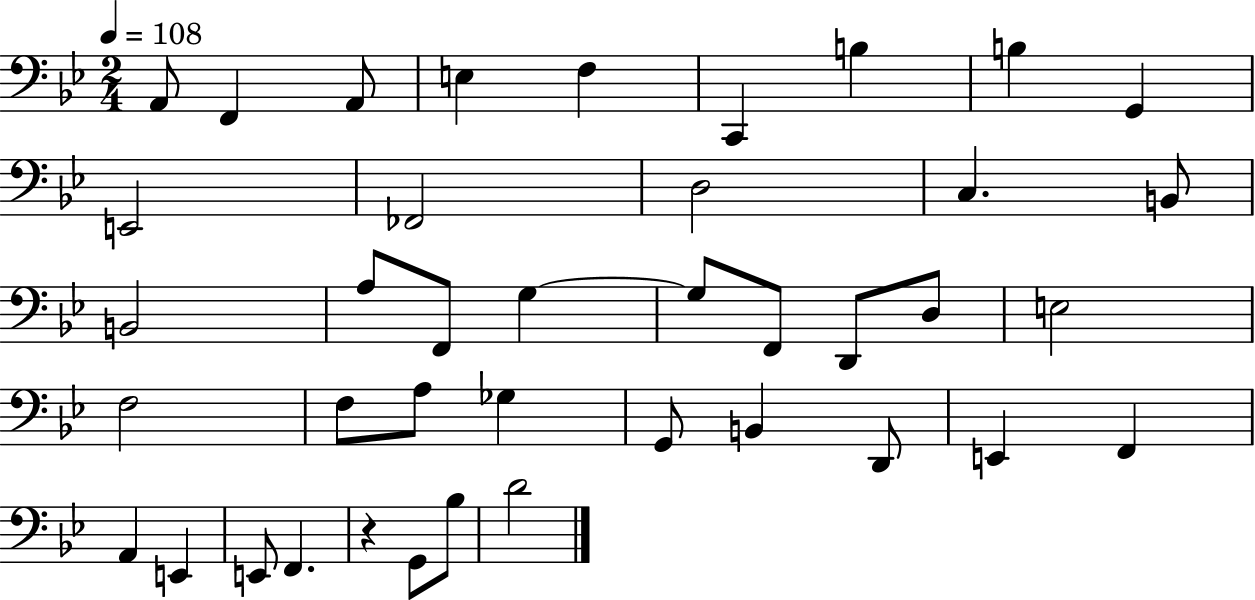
A2/e F2/q A2/e E3/q F3/q C2/q B3/q B3/q G2/q E2/h Fb2/h D3/h C3/q. B2/e B2/h A3/e F2/e G3/q G3/e F2/e D2/e D3/e E3/h F3/h F3/e A3/e Gb3/q G2/e B2/q D2/e E2/q F2/q A2/q E2/q E2/e F2/q. R/q G2/e Bb3/e D4/h